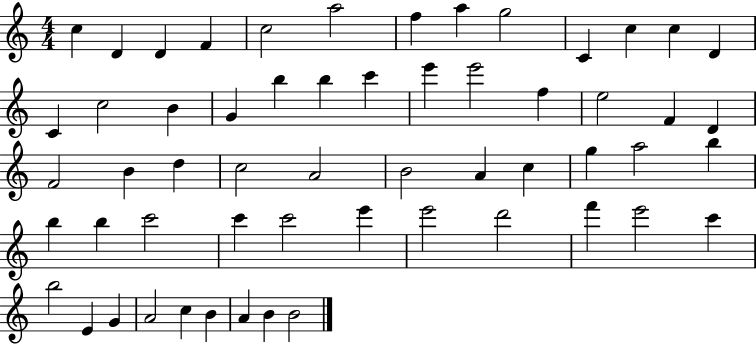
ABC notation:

X:1
T:
M:4/4
L:1/8
K:C
c2 D2 D2 F2 | c4 a4 | f2 a2 g4 | C2 c2 c2 D2 |
C2 c4 B2 | G2 b2 b2 c'2 | e'2 e'4 f2 | e4 F2 D2 |
F4 B2 d2 | c4 A4 | B4 A2 c2 | g2 a4 b2 |
b2 b2 c'4 | c'2 c'4 e'2 | e'4 d'4 | f'2 e'4 c'2 |
b4 E2 G2 | A4 c2 B2 | A2 B2 B4 |]